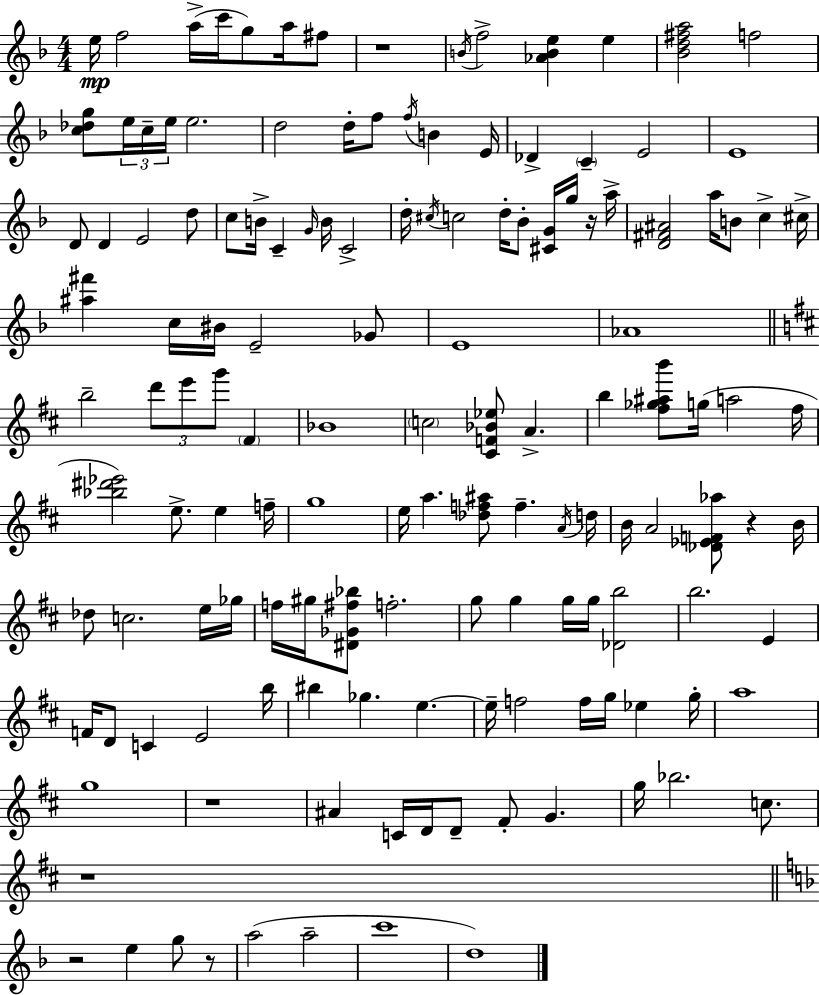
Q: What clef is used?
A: treble